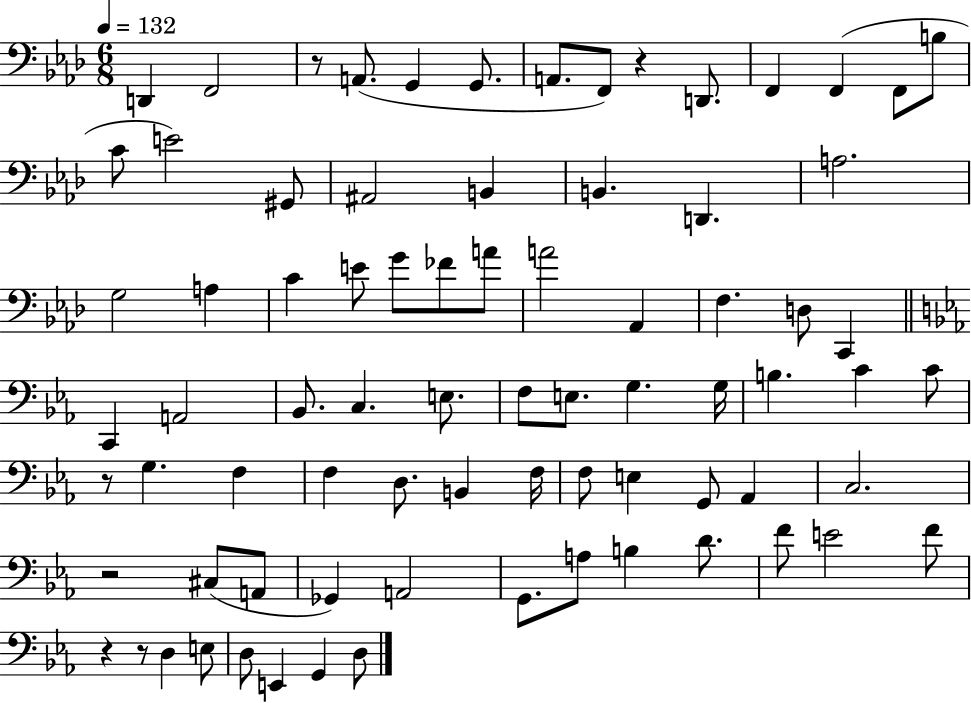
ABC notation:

X:1
T:
M:6/8
L:1/8
Q:1/4=132
K:Ab clef=bass
=D,,2 F,,4 | z (=A,,3/2 G,,2 G,,3/2 | =A,,3/2 F,,) z2 =D,,3/2 | F,,2 (F,,2 F,, =B, |
C =E4) ^G,, | ^A,,4 =B,,2 | =B,,3 =D,,3 | =A,6 |
G,4 =A,2 | C2 =E G _F =A | =A4 _A,,2 | F,3 =D, C,,2 ||
K:Eb clef=bass
C,,2 =A,,4 | B,,3/2 C,3 =E,3/2 | F, =E,3/2 G,3 G,/2 | =B,3 C2 C |
z G,3 F,2 | F,2 D,3/2 =B,,2 F,/2 | F, =E,2 G,, A,,2 | C,6 |
z4 (^C, =A,, | _G,,2) =A,,4 | G,,3/2 =A, =B,2 D3/2 | F =E4 F |
z2 z D,2 =E, | D, =E,,2 G,,2 D, |]